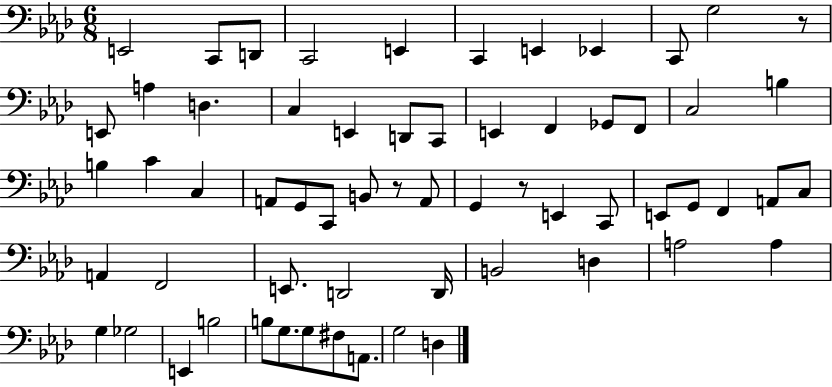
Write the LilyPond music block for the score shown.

{
  \clef bass
  \numericTimeSignature
  \time 6/8
  \key aes \major
  e,2 c,8 d,8 | c,2 e,4 | c,4 e,4 ees,4 | c,8 g2 r8 | \break e,8 a4 d4. | c4 e,4 d,8 c,8 | e,4 f,4 ges,8 f,8 | c2 b4 | \break b4 c'4 c4 | a,8 g,8 c,8 b,8 r8 a,8 | g,4 r8 e,4 c,8 | e,8 g,8 f,4 a,8 c8 | \break a,4 f,2 | e,8. d,2 d,16 | b,2 d4 | a2 a4 | \break g4 ges2 | e,4 b2 | b8 g8. g8 fis8 a,8. | g2 d4 | \break \bar "|."
}